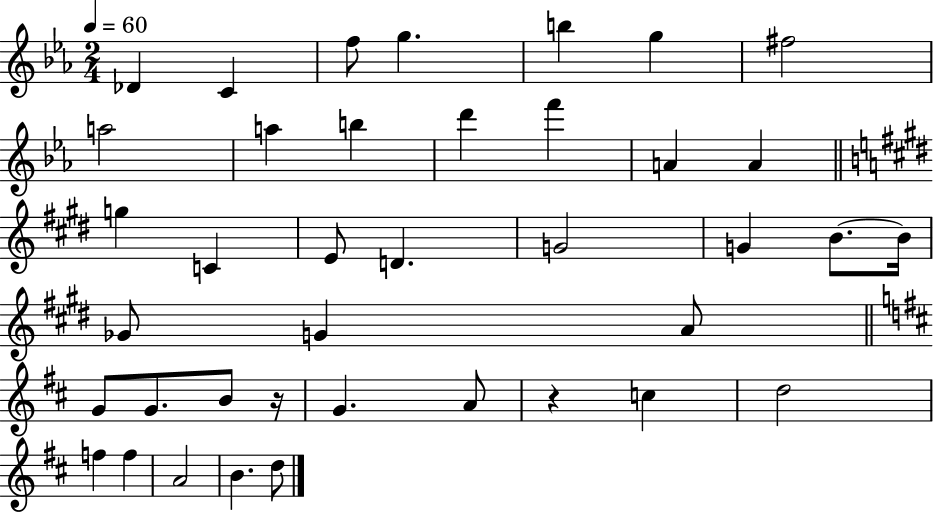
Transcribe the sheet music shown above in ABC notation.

X:1
T:
M:2/4
L:1/8
Q:1/4=60
K:Eb
_D2 C2 | f g3 | =b2 g2 | ^f4 |
=a4 | =a2 =b2 | d'2 f'2 | =A2 =A2 ||
K:E
=g2 =C2 | E =D3 | =G4 | =G2 B3/2- B/2 |
_G =G2 A ||
K:D
G G3/2 B z/2 | G3 A | z2 =c2 | d4 |
=f2 =f2 | A4 | B3 d |]